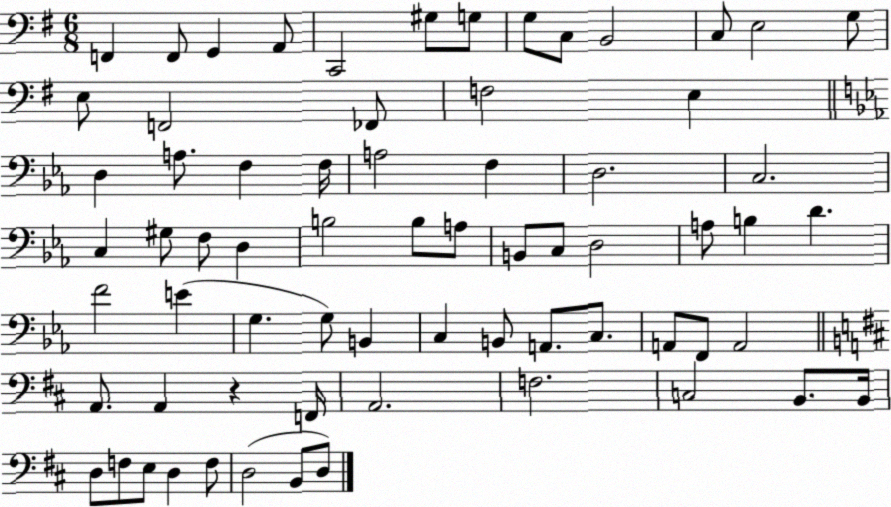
X:1
T:
M:6/8
L:1/8
K:G clef=bass
=F,,2 =F,, G,,2 A,, | C,,4 ^G, =G, | G, C, B,,4 | C, E,4 G, |
E, =F,,4 _F,, | =F,4 E,2 ||
K:Cm clef=bass
D,2 =A,3/2 F,2 F,/2 | =A,4 F,2 | D,6 | C,6 |
C,2 ^G, F, D,2 | =B,4 =B, =A, | =B,, C, D,4 | =A, =B,2 D3 |
F4 (=E2 | G,3 G,) =B,,2 | C,2 =B,, =A,,3/2 C,3/2 | =A,, F,, =A,,4 ||
K:Bm clef=bass
A,,3/2 A,,2 z2 =F,,/2 | A,,6 | =F,6 | =C,4 B,,3/2 B,,/2 |
D, =F, E, D,2 =F, | (D,4 B,, D,) |]